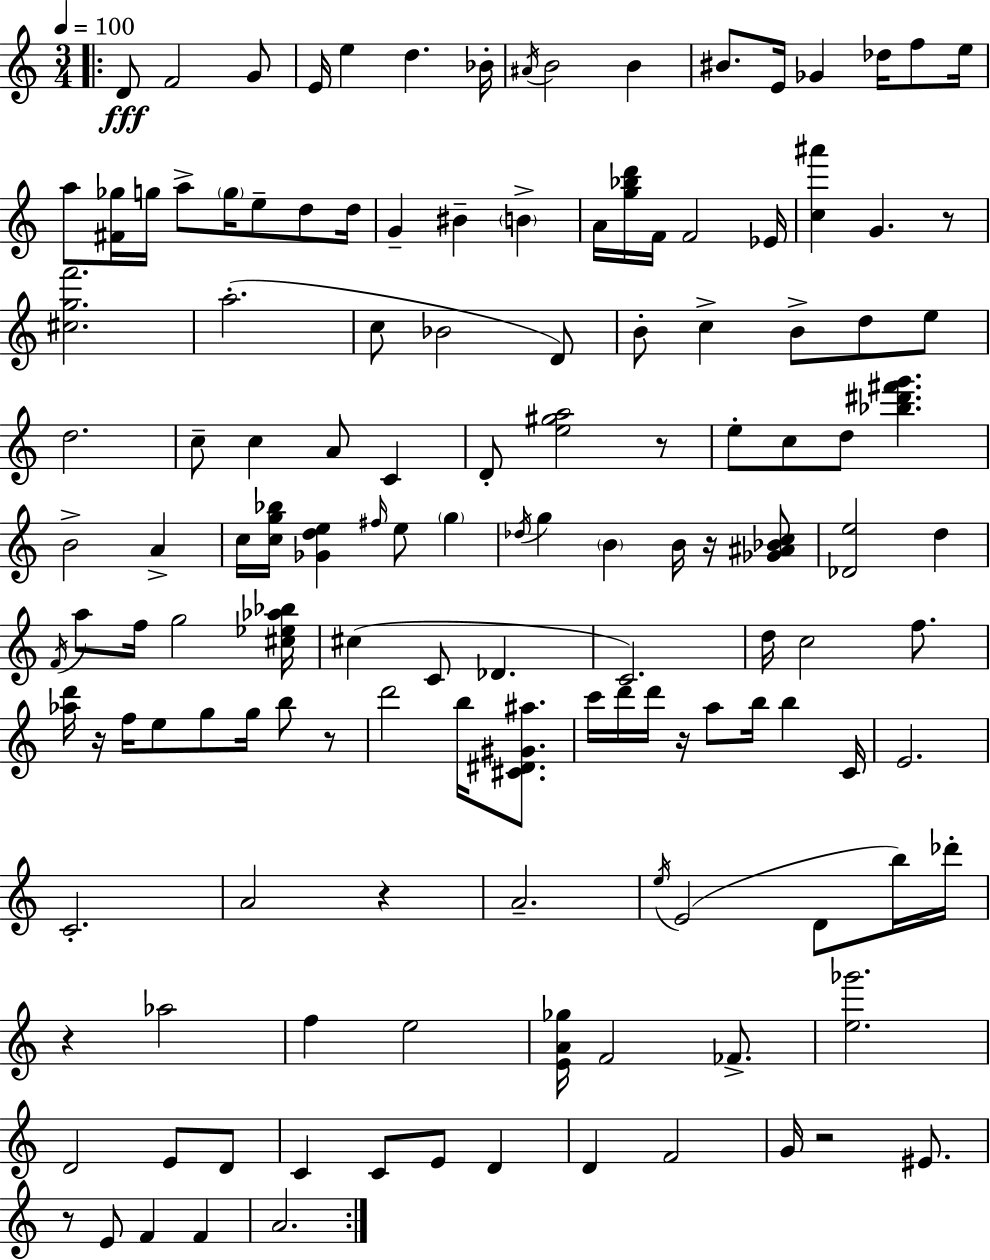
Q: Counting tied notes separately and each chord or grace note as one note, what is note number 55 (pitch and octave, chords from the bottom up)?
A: [Bb5,D#6,F#6,G6]